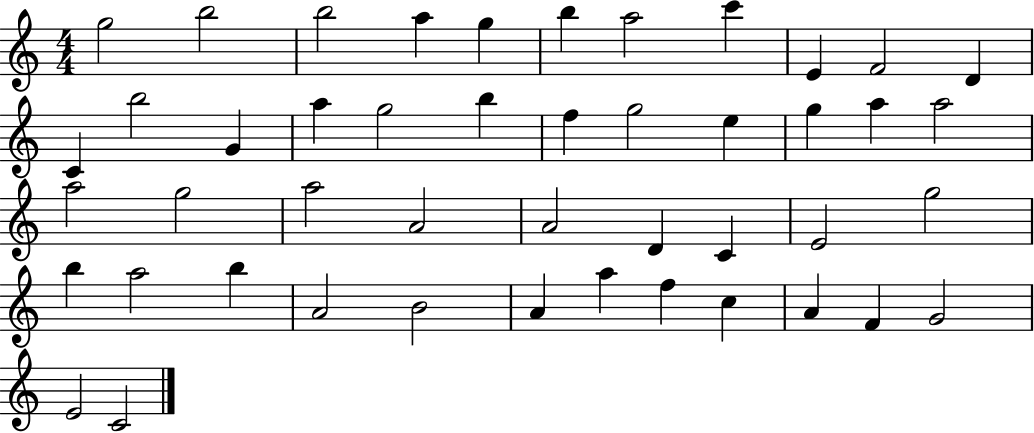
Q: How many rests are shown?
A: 0